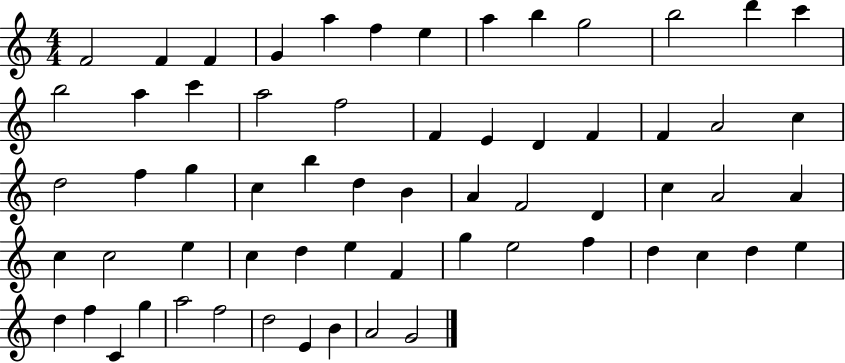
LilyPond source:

{
  \clef treble
  \numericTimeSignature
  \time 4/4
  \key c \major
  f'2 f'4 f'4 | g'4 a''4 f''4 e''4 | a''4 b''4 g''2 | b''2 d'''4 c'''4 | \break b''2 a''4 c'''4 | a''2 f''2 | f'4 e'4 d'4 f'4 | f'4 a'2 c''4 | \break d''2 f''4 g''4 | c''4 b''4 d''4 b'4 | a'4 f'2 d'4 | c''4 a'2 a'4 | \break c''4 c''2 e''4 | c''4 d''4 e''4 f'4 | g''4 e''2 f''4 | d''4 c''4 d''4 e''4 | \break d''4 f''4 c'4 g''4 | a''2 f''2 | d''2 e'4 b'4 | a'2 g'2 | \break \bar "|."
}